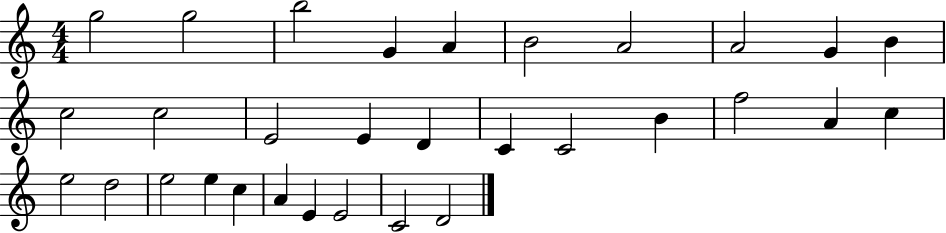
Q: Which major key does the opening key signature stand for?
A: C major